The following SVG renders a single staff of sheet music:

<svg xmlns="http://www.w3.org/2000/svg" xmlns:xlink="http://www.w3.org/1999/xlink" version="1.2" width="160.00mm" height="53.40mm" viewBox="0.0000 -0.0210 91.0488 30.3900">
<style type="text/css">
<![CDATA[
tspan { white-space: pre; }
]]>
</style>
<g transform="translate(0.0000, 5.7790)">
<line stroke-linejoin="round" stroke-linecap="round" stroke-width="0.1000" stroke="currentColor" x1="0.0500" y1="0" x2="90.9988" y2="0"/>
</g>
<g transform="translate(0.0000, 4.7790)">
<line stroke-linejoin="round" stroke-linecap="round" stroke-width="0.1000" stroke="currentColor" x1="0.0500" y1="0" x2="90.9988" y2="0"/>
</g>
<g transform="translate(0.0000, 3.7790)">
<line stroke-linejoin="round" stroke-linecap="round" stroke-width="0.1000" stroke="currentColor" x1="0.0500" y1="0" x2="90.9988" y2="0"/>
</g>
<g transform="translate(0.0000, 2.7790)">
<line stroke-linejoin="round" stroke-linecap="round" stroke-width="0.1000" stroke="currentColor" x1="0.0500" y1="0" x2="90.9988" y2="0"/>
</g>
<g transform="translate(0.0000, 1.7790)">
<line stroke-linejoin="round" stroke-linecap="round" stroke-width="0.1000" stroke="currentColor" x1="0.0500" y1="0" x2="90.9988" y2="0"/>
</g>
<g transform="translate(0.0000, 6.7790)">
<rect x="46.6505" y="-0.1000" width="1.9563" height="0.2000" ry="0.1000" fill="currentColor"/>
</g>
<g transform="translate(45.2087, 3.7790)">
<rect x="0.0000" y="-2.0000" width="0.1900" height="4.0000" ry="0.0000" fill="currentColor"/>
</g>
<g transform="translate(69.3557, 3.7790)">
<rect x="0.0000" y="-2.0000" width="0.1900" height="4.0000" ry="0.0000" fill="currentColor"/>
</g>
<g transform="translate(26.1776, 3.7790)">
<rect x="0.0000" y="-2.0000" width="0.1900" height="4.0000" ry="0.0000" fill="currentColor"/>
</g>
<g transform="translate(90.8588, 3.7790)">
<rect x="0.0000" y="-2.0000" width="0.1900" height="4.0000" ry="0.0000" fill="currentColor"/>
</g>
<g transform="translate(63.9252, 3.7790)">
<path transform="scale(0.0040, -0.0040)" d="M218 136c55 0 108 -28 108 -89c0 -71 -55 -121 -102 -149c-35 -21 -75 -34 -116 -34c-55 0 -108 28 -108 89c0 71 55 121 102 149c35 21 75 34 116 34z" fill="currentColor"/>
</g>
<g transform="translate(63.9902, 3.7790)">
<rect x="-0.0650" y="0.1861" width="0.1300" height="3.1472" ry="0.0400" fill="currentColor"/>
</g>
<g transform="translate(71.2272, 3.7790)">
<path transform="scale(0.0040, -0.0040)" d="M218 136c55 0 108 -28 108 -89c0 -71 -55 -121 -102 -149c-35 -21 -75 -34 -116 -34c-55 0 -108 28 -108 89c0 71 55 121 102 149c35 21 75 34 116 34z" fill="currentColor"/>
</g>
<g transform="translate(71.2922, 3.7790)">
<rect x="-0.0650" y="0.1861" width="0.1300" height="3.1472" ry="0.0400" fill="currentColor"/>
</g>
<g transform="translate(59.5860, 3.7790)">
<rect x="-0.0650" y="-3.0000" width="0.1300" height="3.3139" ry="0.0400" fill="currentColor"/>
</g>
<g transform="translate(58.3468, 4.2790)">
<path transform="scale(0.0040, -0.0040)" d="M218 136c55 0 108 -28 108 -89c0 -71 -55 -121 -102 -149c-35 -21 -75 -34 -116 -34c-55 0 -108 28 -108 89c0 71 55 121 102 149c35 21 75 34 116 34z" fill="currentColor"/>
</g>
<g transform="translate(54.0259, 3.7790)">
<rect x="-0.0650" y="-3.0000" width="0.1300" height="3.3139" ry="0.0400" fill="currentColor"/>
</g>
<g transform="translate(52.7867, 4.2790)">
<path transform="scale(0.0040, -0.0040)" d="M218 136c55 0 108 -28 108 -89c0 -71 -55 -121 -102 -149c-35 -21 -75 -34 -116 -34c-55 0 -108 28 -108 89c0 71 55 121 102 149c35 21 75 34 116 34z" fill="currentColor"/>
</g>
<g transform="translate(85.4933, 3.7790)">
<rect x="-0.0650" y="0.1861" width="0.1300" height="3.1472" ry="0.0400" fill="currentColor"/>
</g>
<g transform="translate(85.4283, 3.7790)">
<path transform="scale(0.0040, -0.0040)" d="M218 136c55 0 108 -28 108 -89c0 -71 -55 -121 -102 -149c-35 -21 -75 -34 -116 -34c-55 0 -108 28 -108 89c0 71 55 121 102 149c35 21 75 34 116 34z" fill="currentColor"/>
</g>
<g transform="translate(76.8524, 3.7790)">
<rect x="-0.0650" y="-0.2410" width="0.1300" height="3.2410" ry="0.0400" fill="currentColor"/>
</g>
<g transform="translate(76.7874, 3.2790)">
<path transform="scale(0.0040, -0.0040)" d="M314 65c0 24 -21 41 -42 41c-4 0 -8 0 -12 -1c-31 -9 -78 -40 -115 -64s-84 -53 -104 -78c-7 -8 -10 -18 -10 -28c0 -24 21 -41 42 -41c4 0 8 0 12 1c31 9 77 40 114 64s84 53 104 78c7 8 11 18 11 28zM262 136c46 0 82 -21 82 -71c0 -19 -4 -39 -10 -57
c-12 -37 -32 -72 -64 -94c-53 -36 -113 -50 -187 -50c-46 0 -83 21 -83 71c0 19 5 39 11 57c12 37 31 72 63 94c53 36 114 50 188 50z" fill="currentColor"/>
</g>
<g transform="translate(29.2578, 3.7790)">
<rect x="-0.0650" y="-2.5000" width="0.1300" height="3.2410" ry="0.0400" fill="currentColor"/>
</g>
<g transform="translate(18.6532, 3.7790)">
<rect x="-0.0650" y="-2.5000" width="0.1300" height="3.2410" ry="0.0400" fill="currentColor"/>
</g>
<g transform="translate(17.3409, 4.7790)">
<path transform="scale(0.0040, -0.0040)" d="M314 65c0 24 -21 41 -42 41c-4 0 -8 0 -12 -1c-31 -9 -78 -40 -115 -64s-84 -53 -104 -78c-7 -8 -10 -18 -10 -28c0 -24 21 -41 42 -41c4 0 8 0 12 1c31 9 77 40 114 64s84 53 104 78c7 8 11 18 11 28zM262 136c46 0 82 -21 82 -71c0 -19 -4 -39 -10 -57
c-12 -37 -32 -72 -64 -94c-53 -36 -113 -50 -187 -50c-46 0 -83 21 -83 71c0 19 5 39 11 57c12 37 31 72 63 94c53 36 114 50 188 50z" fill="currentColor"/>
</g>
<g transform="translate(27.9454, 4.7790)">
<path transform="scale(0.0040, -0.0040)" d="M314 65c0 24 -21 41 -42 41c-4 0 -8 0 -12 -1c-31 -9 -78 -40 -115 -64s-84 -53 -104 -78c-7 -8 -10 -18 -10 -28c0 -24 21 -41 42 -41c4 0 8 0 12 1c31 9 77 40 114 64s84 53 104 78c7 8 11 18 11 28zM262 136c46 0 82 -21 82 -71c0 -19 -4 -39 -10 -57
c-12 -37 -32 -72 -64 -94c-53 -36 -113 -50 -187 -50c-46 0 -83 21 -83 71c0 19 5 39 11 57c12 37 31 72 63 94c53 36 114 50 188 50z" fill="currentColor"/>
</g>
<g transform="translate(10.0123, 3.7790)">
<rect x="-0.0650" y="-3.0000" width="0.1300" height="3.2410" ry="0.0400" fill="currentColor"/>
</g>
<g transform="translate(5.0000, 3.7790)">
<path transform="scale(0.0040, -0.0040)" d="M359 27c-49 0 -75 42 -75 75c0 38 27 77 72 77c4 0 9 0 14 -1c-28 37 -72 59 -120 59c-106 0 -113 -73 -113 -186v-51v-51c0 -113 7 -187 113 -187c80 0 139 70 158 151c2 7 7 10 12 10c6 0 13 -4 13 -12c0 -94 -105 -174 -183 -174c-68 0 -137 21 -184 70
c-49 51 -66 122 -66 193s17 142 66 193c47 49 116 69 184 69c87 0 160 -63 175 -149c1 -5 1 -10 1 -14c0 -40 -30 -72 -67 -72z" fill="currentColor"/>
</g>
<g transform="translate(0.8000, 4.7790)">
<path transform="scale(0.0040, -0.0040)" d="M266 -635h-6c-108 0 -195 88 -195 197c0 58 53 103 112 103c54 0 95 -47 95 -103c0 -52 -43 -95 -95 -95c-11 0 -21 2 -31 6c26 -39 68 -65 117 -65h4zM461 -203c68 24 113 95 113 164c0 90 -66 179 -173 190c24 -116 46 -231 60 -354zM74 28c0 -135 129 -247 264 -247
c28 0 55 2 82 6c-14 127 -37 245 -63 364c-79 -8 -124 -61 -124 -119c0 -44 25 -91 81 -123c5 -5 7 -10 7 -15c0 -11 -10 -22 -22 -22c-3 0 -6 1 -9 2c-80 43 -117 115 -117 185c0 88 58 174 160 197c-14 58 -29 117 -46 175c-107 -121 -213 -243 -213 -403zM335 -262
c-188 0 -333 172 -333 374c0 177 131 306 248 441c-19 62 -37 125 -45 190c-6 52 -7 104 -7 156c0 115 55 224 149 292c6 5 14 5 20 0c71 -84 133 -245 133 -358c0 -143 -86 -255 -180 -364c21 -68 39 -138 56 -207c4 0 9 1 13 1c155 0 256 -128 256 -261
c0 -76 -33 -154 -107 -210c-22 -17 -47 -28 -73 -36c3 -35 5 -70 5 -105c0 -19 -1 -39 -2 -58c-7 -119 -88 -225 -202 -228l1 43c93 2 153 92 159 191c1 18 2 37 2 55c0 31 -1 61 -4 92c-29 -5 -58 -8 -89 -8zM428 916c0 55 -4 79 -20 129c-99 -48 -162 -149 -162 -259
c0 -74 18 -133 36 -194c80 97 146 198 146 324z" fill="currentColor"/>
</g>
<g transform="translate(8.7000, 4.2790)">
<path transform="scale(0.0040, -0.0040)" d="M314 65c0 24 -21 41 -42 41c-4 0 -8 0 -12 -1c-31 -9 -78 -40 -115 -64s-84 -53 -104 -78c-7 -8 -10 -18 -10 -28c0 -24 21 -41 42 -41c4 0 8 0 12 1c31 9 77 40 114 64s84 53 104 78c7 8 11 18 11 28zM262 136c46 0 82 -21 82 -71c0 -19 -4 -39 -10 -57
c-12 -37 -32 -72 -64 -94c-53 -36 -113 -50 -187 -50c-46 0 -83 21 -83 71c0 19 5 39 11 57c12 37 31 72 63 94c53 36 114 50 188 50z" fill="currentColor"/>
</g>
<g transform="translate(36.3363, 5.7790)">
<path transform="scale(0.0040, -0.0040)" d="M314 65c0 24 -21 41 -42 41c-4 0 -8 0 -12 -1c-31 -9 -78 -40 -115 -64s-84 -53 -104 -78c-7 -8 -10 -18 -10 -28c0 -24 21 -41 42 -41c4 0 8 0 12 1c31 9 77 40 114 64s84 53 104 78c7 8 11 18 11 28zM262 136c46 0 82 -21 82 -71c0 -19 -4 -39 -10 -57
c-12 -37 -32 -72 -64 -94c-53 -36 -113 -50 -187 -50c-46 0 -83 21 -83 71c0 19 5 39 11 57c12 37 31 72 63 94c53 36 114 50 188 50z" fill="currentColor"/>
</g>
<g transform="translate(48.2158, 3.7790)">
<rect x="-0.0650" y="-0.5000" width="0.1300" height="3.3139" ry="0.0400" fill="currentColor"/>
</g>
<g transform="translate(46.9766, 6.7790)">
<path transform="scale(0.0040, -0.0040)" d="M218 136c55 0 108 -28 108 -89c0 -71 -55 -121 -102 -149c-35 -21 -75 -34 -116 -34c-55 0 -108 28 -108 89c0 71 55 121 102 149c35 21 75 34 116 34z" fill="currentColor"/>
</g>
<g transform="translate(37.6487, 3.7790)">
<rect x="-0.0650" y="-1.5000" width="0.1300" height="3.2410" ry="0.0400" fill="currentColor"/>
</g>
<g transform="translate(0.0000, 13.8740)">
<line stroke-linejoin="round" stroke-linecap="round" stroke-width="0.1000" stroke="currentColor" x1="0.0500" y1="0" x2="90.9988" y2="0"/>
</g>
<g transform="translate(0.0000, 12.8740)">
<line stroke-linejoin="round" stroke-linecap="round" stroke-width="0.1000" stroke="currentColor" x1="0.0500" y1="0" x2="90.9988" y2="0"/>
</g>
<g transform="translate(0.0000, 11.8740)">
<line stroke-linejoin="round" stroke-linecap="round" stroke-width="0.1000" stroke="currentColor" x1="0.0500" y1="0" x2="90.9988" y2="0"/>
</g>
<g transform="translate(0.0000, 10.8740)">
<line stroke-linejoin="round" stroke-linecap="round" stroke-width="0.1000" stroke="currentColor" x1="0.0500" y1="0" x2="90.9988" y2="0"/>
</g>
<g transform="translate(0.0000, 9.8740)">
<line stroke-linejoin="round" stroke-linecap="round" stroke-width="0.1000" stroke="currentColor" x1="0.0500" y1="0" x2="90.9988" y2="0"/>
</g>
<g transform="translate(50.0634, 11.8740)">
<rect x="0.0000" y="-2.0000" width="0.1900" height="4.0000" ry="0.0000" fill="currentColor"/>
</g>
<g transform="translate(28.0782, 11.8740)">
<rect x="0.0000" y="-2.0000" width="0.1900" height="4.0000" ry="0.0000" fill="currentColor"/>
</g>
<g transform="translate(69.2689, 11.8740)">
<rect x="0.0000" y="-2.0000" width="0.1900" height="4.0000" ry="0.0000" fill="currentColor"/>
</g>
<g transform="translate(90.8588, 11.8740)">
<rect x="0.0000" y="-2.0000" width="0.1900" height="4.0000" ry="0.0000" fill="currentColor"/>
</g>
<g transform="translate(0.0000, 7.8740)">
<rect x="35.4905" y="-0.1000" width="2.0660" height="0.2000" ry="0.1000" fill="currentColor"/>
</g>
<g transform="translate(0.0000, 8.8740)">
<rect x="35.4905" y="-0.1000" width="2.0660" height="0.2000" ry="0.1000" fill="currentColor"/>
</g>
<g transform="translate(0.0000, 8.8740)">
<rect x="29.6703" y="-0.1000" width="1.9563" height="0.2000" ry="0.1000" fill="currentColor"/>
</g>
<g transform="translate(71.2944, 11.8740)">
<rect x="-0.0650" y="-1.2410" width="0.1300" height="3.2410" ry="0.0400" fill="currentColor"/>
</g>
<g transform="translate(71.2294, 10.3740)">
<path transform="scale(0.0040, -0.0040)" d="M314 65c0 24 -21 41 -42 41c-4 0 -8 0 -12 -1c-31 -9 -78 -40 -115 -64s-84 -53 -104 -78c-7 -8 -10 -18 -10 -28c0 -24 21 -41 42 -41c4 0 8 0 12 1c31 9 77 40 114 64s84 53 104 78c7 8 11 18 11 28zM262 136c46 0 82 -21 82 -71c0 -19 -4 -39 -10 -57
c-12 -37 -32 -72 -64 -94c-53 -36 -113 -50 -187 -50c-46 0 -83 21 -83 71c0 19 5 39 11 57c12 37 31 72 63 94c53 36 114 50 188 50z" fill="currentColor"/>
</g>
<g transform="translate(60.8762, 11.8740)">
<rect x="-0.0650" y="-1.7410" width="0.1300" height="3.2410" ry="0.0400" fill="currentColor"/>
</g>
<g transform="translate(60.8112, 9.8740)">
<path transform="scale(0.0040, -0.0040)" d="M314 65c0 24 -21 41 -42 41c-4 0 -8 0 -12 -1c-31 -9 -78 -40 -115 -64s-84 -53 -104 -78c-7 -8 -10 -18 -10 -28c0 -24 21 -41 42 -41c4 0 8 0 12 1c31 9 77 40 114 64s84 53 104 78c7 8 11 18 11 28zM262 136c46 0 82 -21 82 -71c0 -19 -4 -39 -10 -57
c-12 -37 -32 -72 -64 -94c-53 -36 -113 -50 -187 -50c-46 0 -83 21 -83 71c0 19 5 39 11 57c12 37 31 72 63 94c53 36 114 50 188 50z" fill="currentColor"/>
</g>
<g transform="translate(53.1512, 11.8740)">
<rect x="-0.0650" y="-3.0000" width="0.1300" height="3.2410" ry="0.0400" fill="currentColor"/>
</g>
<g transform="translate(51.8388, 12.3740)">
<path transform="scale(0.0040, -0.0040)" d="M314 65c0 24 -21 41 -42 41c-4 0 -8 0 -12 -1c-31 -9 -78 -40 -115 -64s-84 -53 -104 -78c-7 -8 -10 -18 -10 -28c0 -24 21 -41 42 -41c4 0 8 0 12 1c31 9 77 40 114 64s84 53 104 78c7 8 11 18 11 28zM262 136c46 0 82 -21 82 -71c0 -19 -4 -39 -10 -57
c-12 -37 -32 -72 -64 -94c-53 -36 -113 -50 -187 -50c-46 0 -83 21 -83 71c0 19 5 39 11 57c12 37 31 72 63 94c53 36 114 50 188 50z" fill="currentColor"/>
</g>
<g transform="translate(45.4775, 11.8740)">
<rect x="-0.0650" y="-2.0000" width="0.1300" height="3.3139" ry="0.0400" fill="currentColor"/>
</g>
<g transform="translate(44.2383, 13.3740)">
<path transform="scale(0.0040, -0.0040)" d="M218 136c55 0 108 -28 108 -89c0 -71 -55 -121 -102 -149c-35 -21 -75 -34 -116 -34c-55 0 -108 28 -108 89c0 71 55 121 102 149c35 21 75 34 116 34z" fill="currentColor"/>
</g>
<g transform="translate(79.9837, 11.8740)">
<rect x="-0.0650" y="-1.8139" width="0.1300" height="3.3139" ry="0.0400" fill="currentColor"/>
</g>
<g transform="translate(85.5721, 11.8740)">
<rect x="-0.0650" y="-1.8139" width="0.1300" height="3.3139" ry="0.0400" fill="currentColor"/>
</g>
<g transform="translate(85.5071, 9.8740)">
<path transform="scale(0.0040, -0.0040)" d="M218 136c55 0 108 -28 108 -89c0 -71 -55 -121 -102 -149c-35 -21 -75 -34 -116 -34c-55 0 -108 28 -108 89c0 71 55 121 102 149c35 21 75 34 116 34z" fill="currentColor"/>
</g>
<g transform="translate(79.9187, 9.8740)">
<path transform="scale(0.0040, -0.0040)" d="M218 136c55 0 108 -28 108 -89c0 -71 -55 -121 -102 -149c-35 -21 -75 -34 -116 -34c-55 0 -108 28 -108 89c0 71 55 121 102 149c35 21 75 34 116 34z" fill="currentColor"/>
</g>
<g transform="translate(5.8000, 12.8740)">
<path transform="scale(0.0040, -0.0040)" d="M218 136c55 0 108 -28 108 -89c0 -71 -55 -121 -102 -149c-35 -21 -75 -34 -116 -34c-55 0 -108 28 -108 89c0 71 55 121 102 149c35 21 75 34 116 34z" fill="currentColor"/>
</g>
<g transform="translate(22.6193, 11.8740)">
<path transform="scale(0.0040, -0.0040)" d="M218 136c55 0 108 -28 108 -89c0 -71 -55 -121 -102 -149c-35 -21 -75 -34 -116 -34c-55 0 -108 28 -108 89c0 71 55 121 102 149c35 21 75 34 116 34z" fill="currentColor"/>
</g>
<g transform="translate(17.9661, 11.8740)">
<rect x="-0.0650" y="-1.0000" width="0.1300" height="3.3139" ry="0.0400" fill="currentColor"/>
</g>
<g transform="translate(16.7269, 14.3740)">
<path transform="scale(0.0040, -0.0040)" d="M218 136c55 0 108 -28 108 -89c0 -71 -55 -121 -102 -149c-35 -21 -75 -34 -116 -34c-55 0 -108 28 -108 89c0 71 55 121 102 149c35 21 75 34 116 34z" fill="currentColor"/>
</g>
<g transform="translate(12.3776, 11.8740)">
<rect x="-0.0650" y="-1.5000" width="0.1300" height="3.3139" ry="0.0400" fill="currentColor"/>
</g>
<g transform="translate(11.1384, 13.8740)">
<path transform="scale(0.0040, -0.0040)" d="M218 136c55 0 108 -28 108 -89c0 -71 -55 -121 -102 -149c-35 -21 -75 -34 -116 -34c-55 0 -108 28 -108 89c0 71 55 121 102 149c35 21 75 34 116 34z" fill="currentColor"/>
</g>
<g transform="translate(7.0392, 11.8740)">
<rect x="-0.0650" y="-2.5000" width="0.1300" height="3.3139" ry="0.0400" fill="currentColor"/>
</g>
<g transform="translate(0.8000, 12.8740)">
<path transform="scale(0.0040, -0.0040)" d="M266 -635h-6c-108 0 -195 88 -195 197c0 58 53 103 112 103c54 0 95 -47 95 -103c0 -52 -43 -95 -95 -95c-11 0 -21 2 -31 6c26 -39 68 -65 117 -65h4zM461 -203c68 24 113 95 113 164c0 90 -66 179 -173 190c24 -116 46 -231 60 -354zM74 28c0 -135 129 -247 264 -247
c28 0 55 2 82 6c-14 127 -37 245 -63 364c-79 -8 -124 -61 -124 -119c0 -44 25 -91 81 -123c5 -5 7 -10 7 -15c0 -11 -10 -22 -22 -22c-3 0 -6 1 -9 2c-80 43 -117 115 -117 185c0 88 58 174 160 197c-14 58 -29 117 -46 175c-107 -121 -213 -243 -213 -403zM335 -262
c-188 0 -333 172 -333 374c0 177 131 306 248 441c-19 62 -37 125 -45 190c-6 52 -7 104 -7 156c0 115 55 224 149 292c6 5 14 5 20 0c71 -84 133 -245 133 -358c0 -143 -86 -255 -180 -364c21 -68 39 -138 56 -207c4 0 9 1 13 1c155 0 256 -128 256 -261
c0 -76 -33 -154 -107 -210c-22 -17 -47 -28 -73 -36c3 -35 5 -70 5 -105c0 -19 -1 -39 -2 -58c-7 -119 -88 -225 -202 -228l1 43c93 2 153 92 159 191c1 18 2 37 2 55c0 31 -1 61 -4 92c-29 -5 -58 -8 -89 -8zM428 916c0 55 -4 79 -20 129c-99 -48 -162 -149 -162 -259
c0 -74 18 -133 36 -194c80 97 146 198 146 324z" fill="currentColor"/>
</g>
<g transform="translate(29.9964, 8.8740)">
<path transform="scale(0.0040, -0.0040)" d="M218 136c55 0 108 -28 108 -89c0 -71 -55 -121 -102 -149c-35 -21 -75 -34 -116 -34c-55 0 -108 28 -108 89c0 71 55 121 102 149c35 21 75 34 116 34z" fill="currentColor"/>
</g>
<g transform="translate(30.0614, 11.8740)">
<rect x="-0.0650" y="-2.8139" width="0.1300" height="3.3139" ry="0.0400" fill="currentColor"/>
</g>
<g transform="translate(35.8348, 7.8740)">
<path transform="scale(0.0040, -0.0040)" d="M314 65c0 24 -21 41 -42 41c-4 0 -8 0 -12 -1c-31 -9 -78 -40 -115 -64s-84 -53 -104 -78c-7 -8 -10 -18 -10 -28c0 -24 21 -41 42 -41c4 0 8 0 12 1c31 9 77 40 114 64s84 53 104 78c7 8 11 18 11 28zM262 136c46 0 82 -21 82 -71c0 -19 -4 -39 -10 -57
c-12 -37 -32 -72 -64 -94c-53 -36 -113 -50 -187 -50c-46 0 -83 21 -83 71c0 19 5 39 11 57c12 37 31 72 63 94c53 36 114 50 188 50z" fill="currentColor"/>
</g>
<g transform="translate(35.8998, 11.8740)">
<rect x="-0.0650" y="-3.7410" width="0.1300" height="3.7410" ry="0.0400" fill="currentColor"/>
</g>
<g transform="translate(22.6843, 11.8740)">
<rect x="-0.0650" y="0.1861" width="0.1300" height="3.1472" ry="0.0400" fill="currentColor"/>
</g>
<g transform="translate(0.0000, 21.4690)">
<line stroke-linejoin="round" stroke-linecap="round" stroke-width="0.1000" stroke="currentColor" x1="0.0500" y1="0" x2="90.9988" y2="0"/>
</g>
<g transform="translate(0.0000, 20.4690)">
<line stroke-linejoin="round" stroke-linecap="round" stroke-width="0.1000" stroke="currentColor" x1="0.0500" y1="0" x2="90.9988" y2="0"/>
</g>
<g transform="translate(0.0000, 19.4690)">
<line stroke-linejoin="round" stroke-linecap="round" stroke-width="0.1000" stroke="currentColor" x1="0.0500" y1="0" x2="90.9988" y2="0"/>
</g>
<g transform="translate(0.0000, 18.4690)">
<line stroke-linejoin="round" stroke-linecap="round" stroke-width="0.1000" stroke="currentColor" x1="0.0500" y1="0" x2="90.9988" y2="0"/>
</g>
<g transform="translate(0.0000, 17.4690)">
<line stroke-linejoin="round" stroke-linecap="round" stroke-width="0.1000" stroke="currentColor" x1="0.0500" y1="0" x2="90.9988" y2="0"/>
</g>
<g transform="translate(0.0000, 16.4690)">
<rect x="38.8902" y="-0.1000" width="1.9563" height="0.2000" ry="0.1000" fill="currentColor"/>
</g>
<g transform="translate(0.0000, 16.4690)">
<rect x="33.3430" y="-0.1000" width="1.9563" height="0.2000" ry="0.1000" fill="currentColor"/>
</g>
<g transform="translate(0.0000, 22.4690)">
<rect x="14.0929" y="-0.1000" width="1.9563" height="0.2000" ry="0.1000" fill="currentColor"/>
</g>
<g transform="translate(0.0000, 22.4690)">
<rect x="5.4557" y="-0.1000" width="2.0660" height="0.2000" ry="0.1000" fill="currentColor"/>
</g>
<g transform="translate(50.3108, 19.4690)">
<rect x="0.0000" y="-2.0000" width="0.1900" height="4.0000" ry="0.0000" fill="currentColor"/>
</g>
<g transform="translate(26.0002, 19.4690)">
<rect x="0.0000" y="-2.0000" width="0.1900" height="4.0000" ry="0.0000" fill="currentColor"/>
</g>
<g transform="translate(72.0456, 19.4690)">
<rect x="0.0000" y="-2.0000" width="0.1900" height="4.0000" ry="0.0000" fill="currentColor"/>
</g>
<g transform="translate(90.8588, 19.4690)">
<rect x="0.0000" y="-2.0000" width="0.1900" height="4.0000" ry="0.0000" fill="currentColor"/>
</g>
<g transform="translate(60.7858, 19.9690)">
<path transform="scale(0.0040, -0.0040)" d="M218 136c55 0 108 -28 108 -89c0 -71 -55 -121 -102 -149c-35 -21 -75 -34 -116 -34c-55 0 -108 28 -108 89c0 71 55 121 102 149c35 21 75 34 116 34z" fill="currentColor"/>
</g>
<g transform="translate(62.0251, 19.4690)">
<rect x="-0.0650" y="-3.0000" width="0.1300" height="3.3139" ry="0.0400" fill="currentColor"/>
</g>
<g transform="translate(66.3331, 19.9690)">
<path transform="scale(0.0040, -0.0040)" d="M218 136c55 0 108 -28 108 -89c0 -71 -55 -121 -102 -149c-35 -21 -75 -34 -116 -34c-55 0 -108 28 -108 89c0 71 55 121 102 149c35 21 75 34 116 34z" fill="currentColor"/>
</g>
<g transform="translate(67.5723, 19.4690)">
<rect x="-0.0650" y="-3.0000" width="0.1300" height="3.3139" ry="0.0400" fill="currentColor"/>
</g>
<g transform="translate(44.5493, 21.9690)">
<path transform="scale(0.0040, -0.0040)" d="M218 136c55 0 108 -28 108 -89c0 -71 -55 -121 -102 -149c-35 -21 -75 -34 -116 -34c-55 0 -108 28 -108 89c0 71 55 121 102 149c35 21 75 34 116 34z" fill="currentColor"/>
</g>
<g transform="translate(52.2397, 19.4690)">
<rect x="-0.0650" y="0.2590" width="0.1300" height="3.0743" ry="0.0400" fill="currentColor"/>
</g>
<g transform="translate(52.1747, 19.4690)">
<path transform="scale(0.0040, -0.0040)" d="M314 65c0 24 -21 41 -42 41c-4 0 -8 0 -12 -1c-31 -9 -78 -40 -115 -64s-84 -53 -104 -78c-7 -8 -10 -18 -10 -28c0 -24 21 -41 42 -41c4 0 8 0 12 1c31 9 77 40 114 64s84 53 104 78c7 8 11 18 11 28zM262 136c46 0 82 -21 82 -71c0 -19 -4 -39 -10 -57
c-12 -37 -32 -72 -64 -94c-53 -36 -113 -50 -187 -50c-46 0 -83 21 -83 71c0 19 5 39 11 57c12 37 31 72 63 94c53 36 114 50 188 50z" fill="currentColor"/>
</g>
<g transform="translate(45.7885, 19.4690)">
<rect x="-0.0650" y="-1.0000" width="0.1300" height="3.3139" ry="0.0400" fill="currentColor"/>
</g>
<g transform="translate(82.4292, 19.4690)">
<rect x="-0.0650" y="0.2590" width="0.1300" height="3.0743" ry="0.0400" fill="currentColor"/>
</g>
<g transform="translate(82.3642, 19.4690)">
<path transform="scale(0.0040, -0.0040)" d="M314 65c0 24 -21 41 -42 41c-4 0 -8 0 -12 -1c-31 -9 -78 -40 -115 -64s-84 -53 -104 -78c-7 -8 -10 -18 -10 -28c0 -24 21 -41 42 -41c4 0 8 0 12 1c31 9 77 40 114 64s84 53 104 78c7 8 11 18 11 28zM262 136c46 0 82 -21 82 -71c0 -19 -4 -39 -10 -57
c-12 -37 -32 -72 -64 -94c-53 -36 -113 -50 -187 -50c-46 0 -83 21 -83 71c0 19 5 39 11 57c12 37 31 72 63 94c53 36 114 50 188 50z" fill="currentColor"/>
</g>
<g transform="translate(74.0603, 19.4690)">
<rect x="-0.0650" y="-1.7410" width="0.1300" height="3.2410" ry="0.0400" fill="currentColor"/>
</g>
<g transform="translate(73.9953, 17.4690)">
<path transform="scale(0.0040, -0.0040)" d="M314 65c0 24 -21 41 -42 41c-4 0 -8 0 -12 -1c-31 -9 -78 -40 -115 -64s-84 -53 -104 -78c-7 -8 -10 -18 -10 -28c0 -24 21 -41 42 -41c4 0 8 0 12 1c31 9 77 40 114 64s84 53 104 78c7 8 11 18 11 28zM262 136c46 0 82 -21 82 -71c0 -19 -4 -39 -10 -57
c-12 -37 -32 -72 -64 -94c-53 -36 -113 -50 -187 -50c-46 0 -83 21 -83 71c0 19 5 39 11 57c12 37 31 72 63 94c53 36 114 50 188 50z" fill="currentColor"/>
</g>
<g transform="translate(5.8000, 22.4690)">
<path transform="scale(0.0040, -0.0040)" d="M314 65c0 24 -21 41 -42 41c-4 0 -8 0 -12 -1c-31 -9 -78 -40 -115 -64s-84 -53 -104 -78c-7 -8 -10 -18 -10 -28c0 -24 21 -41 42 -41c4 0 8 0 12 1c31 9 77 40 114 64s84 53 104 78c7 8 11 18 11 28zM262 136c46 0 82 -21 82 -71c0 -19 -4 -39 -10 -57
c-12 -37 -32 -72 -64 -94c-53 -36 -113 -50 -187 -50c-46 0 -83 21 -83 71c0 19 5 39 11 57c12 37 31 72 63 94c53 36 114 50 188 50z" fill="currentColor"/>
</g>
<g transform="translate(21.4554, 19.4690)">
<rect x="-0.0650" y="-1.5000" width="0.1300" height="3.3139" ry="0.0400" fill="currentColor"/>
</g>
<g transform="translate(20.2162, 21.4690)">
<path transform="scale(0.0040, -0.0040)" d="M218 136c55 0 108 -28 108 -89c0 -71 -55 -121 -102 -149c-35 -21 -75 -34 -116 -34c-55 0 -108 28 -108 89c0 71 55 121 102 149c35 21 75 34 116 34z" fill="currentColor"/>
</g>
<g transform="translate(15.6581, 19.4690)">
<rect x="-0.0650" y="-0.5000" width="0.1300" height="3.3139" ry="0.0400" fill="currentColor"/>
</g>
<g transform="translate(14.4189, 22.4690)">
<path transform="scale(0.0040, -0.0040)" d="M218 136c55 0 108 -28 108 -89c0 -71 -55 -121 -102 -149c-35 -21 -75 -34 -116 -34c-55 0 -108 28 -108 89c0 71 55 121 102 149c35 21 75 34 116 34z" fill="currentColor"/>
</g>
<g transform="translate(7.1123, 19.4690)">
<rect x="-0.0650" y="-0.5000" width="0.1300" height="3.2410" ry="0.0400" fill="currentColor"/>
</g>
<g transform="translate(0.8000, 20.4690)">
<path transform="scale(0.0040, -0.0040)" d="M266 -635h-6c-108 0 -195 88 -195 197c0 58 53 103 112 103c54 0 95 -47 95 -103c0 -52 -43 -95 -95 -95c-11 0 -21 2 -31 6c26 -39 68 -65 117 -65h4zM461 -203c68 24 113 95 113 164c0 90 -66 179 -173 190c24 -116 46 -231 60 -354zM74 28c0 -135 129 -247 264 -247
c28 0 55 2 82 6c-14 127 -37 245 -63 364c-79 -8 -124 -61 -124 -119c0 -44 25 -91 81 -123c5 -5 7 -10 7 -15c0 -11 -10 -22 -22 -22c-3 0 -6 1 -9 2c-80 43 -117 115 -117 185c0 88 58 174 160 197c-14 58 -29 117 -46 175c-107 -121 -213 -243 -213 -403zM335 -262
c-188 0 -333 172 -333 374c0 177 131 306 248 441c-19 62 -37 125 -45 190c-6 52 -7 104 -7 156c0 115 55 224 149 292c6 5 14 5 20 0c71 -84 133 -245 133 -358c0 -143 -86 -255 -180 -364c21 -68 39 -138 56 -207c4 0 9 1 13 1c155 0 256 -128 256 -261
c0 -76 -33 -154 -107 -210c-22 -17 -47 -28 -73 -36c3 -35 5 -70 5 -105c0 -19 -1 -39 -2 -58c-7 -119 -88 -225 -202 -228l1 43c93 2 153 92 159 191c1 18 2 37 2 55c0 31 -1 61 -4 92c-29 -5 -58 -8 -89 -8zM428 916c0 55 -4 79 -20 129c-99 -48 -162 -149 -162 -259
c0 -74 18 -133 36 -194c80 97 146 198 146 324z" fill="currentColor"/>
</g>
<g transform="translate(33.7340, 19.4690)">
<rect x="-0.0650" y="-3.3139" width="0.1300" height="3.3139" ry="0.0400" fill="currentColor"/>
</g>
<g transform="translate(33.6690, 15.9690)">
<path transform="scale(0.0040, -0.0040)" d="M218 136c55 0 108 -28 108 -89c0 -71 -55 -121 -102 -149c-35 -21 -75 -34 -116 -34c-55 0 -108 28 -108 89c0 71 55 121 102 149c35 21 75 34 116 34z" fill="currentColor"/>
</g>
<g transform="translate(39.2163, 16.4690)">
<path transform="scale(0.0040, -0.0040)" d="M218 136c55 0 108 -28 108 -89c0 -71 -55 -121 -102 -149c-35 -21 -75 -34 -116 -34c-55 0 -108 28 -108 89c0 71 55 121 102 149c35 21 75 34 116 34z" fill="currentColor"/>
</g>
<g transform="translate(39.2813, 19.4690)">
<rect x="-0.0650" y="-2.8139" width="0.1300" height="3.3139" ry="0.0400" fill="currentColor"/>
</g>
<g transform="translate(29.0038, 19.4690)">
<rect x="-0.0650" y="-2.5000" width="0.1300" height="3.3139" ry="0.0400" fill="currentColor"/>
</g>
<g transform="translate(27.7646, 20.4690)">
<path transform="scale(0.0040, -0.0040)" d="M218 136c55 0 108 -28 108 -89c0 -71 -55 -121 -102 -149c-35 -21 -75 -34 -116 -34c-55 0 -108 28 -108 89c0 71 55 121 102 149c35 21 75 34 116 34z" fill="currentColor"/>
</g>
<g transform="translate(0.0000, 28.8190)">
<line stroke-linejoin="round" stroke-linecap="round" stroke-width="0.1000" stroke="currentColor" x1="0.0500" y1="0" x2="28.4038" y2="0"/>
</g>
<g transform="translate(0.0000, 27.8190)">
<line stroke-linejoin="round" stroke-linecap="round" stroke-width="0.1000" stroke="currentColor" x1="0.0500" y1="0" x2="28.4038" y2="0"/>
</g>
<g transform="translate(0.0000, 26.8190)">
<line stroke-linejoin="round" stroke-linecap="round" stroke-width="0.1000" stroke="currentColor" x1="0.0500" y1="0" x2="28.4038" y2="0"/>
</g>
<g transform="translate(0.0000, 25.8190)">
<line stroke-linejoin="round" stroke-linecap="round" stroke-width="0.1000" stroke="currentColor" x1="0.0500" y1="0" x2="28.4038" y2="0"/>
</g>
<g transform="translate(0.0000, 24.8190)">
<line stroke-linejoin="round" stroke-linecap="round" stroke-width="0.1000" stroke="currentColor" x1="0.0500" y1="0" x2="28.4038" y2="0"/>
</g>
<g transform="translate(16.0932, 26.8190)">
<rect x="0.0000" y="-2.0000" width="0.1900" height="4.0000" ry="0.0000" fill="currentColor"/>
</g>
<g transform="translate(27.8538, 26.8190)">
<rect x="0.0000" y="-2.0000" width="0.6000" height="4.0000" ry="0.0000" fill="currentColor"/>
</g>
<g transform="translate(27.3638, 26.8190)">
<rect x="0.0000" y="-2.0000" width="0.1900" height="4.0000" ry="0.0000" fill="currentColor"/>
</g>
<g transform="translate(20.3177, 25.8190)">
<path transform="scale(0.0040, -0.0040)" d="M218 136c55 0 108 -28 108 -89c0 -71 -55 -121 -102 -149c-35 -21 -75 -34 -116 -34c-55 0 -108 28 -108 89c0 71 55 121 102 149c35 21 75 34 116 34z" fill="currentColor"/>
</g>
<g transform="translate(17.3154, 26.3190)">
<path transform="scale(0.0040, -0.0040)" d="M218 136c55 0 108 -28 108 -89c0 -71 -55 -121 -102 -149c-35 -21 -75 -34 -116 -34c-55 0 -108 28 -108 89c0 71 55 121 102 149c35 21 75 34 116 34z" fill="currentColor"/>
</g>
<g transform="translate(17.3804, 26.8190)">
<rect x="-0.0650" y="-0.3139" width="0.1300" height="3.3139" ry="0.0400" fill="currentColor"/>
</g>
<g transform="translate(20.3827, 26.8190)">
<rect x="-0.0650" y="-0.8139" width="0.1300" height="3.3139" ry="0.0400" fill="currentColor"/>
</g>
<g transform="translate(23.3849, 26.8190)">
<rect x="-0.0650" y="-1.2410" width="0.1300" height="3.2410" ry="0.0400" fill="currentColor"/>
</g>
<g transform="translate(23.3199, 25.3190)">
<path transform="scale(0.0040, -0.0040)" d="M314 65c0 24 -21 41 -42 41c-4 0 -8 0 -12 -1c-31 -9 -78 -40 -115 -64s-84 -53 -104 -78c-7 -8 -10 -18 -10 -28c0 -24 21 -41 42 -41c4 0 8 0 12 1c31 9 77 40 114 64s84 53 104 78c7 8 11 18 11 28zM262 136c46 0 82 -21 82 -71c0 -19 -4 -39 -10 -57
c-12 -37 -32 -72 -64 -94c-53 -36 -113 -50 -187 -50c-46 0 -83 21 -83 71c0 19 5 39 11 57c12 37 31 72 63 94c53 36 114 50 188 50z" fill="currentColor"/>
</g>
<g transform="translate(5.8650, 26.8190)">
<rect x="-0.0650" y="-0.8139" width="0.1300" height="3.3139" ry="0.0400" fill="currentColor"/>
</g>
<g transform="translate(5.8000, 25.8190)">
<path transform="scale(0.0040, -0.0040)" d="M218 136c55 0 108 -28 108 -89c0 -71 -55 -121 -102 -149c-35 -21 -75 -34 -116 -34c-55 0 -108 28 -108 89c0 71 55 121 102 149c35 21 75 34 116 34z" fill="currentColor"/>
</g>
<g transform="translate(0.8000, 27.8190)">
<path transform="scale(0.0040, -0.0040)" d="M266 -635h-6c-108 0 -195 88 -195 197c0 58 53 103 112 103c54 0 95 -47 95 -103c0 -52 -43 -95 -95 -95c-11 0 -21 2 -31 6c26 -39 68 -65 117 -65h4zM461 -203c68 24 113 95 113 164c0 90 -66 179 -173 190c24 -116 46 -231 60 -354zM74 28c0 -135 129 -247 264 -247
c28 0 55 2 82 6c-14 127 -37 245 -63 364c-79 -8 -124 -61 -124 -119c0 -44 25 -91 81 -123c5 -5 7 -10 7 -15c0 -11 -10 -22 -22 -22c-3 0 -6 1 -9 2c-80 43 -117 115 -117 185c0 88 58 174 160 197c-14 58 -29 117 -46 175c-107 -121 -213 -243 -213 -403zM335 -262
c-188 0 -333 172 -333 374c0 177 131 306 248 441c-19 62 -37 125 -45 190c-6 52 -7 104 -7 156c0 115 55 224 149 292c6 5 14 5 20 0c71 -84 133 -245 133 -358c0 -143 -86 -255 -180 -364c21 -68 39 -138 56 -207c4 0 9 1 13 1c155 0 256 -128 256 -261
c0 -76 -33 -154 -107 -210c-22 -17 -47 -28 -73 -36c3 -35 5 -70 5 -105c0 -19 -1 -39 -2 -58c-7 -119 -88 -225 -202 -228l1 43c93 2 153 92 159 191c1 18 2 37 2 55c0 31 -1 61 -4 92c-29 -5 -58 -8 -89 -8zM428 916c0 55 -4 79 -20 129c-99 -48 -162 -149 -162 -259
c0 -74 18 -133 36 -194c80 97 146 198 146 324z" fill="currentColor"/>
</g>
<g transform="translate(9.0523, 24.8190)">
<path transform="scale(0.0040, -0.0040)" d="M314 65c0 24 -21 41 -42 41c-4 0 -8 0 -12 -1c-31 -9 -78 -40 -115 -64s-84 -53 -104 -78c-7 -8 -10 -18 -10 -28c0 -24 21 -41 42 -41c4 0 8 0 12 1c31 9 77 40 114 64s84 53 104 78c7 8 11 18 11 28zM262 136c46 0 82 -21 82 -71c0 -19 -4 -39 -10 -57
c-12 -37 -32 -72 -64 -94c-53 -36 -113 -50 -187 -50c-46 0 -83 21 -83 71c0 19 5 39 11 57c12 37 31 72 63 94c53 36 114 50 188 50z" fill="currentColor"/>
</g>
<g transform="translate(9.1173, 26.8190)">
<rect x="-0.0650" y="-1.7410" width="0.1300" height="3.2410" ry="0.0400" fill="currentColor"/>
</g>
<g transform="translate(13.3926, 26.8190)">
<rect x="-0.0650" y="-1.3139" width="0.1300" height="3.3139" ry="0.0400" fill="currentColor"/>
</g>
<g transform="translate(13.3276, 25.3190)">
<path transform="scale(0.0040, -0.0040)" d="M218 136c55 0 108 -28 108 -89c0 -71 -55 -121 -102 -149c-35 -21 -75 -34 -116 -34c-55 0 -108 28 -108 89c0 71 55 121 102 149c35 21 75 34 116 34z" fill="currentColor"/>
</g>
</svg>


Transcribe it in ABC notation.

X:1
T:
M:C
L:1/8
K:C
A4 G4 | G4 E4 | C2 A2 A2 B2 | B2 c4 B2 |
G2 E2 D2 B2 | a2 c'4 F2 | A4 f4 | e4 f2 f2 |
C4 C2 E2 | G2 b2 a2 D2 | B4 A2 A2 | f4 B4 |
d2 f4 e2 | c2 d2 e4 |]